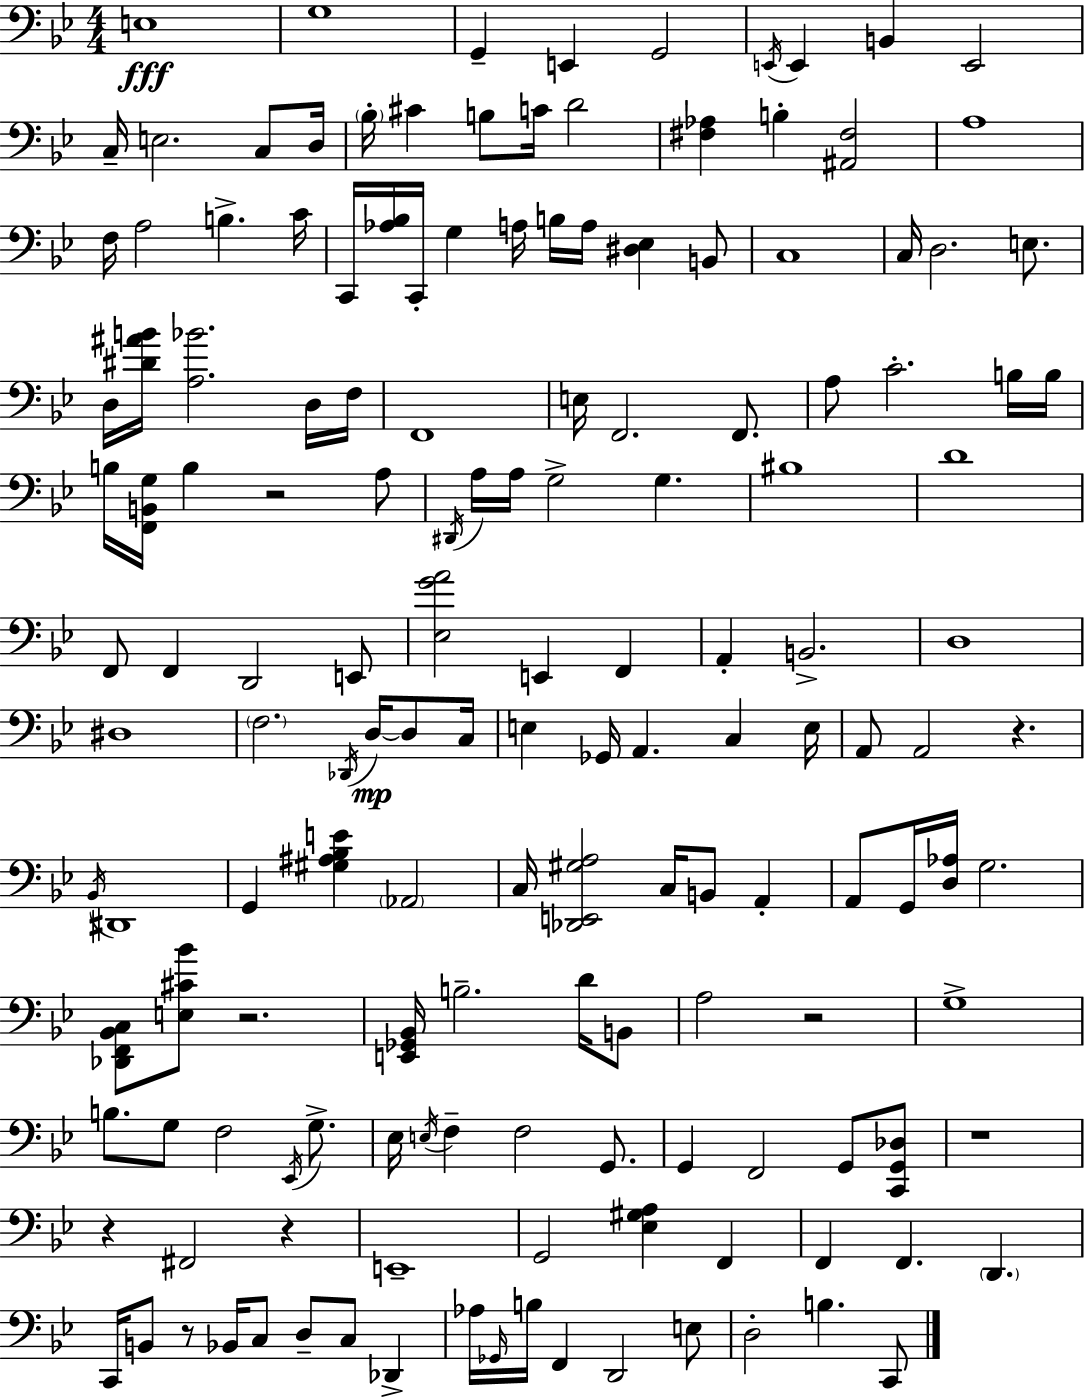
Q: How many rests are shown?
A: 8